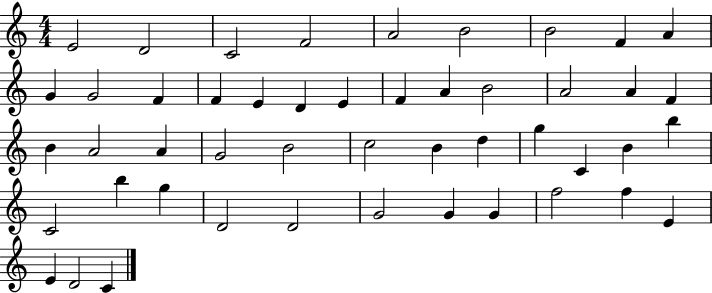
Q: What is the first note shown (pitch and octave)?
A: E4